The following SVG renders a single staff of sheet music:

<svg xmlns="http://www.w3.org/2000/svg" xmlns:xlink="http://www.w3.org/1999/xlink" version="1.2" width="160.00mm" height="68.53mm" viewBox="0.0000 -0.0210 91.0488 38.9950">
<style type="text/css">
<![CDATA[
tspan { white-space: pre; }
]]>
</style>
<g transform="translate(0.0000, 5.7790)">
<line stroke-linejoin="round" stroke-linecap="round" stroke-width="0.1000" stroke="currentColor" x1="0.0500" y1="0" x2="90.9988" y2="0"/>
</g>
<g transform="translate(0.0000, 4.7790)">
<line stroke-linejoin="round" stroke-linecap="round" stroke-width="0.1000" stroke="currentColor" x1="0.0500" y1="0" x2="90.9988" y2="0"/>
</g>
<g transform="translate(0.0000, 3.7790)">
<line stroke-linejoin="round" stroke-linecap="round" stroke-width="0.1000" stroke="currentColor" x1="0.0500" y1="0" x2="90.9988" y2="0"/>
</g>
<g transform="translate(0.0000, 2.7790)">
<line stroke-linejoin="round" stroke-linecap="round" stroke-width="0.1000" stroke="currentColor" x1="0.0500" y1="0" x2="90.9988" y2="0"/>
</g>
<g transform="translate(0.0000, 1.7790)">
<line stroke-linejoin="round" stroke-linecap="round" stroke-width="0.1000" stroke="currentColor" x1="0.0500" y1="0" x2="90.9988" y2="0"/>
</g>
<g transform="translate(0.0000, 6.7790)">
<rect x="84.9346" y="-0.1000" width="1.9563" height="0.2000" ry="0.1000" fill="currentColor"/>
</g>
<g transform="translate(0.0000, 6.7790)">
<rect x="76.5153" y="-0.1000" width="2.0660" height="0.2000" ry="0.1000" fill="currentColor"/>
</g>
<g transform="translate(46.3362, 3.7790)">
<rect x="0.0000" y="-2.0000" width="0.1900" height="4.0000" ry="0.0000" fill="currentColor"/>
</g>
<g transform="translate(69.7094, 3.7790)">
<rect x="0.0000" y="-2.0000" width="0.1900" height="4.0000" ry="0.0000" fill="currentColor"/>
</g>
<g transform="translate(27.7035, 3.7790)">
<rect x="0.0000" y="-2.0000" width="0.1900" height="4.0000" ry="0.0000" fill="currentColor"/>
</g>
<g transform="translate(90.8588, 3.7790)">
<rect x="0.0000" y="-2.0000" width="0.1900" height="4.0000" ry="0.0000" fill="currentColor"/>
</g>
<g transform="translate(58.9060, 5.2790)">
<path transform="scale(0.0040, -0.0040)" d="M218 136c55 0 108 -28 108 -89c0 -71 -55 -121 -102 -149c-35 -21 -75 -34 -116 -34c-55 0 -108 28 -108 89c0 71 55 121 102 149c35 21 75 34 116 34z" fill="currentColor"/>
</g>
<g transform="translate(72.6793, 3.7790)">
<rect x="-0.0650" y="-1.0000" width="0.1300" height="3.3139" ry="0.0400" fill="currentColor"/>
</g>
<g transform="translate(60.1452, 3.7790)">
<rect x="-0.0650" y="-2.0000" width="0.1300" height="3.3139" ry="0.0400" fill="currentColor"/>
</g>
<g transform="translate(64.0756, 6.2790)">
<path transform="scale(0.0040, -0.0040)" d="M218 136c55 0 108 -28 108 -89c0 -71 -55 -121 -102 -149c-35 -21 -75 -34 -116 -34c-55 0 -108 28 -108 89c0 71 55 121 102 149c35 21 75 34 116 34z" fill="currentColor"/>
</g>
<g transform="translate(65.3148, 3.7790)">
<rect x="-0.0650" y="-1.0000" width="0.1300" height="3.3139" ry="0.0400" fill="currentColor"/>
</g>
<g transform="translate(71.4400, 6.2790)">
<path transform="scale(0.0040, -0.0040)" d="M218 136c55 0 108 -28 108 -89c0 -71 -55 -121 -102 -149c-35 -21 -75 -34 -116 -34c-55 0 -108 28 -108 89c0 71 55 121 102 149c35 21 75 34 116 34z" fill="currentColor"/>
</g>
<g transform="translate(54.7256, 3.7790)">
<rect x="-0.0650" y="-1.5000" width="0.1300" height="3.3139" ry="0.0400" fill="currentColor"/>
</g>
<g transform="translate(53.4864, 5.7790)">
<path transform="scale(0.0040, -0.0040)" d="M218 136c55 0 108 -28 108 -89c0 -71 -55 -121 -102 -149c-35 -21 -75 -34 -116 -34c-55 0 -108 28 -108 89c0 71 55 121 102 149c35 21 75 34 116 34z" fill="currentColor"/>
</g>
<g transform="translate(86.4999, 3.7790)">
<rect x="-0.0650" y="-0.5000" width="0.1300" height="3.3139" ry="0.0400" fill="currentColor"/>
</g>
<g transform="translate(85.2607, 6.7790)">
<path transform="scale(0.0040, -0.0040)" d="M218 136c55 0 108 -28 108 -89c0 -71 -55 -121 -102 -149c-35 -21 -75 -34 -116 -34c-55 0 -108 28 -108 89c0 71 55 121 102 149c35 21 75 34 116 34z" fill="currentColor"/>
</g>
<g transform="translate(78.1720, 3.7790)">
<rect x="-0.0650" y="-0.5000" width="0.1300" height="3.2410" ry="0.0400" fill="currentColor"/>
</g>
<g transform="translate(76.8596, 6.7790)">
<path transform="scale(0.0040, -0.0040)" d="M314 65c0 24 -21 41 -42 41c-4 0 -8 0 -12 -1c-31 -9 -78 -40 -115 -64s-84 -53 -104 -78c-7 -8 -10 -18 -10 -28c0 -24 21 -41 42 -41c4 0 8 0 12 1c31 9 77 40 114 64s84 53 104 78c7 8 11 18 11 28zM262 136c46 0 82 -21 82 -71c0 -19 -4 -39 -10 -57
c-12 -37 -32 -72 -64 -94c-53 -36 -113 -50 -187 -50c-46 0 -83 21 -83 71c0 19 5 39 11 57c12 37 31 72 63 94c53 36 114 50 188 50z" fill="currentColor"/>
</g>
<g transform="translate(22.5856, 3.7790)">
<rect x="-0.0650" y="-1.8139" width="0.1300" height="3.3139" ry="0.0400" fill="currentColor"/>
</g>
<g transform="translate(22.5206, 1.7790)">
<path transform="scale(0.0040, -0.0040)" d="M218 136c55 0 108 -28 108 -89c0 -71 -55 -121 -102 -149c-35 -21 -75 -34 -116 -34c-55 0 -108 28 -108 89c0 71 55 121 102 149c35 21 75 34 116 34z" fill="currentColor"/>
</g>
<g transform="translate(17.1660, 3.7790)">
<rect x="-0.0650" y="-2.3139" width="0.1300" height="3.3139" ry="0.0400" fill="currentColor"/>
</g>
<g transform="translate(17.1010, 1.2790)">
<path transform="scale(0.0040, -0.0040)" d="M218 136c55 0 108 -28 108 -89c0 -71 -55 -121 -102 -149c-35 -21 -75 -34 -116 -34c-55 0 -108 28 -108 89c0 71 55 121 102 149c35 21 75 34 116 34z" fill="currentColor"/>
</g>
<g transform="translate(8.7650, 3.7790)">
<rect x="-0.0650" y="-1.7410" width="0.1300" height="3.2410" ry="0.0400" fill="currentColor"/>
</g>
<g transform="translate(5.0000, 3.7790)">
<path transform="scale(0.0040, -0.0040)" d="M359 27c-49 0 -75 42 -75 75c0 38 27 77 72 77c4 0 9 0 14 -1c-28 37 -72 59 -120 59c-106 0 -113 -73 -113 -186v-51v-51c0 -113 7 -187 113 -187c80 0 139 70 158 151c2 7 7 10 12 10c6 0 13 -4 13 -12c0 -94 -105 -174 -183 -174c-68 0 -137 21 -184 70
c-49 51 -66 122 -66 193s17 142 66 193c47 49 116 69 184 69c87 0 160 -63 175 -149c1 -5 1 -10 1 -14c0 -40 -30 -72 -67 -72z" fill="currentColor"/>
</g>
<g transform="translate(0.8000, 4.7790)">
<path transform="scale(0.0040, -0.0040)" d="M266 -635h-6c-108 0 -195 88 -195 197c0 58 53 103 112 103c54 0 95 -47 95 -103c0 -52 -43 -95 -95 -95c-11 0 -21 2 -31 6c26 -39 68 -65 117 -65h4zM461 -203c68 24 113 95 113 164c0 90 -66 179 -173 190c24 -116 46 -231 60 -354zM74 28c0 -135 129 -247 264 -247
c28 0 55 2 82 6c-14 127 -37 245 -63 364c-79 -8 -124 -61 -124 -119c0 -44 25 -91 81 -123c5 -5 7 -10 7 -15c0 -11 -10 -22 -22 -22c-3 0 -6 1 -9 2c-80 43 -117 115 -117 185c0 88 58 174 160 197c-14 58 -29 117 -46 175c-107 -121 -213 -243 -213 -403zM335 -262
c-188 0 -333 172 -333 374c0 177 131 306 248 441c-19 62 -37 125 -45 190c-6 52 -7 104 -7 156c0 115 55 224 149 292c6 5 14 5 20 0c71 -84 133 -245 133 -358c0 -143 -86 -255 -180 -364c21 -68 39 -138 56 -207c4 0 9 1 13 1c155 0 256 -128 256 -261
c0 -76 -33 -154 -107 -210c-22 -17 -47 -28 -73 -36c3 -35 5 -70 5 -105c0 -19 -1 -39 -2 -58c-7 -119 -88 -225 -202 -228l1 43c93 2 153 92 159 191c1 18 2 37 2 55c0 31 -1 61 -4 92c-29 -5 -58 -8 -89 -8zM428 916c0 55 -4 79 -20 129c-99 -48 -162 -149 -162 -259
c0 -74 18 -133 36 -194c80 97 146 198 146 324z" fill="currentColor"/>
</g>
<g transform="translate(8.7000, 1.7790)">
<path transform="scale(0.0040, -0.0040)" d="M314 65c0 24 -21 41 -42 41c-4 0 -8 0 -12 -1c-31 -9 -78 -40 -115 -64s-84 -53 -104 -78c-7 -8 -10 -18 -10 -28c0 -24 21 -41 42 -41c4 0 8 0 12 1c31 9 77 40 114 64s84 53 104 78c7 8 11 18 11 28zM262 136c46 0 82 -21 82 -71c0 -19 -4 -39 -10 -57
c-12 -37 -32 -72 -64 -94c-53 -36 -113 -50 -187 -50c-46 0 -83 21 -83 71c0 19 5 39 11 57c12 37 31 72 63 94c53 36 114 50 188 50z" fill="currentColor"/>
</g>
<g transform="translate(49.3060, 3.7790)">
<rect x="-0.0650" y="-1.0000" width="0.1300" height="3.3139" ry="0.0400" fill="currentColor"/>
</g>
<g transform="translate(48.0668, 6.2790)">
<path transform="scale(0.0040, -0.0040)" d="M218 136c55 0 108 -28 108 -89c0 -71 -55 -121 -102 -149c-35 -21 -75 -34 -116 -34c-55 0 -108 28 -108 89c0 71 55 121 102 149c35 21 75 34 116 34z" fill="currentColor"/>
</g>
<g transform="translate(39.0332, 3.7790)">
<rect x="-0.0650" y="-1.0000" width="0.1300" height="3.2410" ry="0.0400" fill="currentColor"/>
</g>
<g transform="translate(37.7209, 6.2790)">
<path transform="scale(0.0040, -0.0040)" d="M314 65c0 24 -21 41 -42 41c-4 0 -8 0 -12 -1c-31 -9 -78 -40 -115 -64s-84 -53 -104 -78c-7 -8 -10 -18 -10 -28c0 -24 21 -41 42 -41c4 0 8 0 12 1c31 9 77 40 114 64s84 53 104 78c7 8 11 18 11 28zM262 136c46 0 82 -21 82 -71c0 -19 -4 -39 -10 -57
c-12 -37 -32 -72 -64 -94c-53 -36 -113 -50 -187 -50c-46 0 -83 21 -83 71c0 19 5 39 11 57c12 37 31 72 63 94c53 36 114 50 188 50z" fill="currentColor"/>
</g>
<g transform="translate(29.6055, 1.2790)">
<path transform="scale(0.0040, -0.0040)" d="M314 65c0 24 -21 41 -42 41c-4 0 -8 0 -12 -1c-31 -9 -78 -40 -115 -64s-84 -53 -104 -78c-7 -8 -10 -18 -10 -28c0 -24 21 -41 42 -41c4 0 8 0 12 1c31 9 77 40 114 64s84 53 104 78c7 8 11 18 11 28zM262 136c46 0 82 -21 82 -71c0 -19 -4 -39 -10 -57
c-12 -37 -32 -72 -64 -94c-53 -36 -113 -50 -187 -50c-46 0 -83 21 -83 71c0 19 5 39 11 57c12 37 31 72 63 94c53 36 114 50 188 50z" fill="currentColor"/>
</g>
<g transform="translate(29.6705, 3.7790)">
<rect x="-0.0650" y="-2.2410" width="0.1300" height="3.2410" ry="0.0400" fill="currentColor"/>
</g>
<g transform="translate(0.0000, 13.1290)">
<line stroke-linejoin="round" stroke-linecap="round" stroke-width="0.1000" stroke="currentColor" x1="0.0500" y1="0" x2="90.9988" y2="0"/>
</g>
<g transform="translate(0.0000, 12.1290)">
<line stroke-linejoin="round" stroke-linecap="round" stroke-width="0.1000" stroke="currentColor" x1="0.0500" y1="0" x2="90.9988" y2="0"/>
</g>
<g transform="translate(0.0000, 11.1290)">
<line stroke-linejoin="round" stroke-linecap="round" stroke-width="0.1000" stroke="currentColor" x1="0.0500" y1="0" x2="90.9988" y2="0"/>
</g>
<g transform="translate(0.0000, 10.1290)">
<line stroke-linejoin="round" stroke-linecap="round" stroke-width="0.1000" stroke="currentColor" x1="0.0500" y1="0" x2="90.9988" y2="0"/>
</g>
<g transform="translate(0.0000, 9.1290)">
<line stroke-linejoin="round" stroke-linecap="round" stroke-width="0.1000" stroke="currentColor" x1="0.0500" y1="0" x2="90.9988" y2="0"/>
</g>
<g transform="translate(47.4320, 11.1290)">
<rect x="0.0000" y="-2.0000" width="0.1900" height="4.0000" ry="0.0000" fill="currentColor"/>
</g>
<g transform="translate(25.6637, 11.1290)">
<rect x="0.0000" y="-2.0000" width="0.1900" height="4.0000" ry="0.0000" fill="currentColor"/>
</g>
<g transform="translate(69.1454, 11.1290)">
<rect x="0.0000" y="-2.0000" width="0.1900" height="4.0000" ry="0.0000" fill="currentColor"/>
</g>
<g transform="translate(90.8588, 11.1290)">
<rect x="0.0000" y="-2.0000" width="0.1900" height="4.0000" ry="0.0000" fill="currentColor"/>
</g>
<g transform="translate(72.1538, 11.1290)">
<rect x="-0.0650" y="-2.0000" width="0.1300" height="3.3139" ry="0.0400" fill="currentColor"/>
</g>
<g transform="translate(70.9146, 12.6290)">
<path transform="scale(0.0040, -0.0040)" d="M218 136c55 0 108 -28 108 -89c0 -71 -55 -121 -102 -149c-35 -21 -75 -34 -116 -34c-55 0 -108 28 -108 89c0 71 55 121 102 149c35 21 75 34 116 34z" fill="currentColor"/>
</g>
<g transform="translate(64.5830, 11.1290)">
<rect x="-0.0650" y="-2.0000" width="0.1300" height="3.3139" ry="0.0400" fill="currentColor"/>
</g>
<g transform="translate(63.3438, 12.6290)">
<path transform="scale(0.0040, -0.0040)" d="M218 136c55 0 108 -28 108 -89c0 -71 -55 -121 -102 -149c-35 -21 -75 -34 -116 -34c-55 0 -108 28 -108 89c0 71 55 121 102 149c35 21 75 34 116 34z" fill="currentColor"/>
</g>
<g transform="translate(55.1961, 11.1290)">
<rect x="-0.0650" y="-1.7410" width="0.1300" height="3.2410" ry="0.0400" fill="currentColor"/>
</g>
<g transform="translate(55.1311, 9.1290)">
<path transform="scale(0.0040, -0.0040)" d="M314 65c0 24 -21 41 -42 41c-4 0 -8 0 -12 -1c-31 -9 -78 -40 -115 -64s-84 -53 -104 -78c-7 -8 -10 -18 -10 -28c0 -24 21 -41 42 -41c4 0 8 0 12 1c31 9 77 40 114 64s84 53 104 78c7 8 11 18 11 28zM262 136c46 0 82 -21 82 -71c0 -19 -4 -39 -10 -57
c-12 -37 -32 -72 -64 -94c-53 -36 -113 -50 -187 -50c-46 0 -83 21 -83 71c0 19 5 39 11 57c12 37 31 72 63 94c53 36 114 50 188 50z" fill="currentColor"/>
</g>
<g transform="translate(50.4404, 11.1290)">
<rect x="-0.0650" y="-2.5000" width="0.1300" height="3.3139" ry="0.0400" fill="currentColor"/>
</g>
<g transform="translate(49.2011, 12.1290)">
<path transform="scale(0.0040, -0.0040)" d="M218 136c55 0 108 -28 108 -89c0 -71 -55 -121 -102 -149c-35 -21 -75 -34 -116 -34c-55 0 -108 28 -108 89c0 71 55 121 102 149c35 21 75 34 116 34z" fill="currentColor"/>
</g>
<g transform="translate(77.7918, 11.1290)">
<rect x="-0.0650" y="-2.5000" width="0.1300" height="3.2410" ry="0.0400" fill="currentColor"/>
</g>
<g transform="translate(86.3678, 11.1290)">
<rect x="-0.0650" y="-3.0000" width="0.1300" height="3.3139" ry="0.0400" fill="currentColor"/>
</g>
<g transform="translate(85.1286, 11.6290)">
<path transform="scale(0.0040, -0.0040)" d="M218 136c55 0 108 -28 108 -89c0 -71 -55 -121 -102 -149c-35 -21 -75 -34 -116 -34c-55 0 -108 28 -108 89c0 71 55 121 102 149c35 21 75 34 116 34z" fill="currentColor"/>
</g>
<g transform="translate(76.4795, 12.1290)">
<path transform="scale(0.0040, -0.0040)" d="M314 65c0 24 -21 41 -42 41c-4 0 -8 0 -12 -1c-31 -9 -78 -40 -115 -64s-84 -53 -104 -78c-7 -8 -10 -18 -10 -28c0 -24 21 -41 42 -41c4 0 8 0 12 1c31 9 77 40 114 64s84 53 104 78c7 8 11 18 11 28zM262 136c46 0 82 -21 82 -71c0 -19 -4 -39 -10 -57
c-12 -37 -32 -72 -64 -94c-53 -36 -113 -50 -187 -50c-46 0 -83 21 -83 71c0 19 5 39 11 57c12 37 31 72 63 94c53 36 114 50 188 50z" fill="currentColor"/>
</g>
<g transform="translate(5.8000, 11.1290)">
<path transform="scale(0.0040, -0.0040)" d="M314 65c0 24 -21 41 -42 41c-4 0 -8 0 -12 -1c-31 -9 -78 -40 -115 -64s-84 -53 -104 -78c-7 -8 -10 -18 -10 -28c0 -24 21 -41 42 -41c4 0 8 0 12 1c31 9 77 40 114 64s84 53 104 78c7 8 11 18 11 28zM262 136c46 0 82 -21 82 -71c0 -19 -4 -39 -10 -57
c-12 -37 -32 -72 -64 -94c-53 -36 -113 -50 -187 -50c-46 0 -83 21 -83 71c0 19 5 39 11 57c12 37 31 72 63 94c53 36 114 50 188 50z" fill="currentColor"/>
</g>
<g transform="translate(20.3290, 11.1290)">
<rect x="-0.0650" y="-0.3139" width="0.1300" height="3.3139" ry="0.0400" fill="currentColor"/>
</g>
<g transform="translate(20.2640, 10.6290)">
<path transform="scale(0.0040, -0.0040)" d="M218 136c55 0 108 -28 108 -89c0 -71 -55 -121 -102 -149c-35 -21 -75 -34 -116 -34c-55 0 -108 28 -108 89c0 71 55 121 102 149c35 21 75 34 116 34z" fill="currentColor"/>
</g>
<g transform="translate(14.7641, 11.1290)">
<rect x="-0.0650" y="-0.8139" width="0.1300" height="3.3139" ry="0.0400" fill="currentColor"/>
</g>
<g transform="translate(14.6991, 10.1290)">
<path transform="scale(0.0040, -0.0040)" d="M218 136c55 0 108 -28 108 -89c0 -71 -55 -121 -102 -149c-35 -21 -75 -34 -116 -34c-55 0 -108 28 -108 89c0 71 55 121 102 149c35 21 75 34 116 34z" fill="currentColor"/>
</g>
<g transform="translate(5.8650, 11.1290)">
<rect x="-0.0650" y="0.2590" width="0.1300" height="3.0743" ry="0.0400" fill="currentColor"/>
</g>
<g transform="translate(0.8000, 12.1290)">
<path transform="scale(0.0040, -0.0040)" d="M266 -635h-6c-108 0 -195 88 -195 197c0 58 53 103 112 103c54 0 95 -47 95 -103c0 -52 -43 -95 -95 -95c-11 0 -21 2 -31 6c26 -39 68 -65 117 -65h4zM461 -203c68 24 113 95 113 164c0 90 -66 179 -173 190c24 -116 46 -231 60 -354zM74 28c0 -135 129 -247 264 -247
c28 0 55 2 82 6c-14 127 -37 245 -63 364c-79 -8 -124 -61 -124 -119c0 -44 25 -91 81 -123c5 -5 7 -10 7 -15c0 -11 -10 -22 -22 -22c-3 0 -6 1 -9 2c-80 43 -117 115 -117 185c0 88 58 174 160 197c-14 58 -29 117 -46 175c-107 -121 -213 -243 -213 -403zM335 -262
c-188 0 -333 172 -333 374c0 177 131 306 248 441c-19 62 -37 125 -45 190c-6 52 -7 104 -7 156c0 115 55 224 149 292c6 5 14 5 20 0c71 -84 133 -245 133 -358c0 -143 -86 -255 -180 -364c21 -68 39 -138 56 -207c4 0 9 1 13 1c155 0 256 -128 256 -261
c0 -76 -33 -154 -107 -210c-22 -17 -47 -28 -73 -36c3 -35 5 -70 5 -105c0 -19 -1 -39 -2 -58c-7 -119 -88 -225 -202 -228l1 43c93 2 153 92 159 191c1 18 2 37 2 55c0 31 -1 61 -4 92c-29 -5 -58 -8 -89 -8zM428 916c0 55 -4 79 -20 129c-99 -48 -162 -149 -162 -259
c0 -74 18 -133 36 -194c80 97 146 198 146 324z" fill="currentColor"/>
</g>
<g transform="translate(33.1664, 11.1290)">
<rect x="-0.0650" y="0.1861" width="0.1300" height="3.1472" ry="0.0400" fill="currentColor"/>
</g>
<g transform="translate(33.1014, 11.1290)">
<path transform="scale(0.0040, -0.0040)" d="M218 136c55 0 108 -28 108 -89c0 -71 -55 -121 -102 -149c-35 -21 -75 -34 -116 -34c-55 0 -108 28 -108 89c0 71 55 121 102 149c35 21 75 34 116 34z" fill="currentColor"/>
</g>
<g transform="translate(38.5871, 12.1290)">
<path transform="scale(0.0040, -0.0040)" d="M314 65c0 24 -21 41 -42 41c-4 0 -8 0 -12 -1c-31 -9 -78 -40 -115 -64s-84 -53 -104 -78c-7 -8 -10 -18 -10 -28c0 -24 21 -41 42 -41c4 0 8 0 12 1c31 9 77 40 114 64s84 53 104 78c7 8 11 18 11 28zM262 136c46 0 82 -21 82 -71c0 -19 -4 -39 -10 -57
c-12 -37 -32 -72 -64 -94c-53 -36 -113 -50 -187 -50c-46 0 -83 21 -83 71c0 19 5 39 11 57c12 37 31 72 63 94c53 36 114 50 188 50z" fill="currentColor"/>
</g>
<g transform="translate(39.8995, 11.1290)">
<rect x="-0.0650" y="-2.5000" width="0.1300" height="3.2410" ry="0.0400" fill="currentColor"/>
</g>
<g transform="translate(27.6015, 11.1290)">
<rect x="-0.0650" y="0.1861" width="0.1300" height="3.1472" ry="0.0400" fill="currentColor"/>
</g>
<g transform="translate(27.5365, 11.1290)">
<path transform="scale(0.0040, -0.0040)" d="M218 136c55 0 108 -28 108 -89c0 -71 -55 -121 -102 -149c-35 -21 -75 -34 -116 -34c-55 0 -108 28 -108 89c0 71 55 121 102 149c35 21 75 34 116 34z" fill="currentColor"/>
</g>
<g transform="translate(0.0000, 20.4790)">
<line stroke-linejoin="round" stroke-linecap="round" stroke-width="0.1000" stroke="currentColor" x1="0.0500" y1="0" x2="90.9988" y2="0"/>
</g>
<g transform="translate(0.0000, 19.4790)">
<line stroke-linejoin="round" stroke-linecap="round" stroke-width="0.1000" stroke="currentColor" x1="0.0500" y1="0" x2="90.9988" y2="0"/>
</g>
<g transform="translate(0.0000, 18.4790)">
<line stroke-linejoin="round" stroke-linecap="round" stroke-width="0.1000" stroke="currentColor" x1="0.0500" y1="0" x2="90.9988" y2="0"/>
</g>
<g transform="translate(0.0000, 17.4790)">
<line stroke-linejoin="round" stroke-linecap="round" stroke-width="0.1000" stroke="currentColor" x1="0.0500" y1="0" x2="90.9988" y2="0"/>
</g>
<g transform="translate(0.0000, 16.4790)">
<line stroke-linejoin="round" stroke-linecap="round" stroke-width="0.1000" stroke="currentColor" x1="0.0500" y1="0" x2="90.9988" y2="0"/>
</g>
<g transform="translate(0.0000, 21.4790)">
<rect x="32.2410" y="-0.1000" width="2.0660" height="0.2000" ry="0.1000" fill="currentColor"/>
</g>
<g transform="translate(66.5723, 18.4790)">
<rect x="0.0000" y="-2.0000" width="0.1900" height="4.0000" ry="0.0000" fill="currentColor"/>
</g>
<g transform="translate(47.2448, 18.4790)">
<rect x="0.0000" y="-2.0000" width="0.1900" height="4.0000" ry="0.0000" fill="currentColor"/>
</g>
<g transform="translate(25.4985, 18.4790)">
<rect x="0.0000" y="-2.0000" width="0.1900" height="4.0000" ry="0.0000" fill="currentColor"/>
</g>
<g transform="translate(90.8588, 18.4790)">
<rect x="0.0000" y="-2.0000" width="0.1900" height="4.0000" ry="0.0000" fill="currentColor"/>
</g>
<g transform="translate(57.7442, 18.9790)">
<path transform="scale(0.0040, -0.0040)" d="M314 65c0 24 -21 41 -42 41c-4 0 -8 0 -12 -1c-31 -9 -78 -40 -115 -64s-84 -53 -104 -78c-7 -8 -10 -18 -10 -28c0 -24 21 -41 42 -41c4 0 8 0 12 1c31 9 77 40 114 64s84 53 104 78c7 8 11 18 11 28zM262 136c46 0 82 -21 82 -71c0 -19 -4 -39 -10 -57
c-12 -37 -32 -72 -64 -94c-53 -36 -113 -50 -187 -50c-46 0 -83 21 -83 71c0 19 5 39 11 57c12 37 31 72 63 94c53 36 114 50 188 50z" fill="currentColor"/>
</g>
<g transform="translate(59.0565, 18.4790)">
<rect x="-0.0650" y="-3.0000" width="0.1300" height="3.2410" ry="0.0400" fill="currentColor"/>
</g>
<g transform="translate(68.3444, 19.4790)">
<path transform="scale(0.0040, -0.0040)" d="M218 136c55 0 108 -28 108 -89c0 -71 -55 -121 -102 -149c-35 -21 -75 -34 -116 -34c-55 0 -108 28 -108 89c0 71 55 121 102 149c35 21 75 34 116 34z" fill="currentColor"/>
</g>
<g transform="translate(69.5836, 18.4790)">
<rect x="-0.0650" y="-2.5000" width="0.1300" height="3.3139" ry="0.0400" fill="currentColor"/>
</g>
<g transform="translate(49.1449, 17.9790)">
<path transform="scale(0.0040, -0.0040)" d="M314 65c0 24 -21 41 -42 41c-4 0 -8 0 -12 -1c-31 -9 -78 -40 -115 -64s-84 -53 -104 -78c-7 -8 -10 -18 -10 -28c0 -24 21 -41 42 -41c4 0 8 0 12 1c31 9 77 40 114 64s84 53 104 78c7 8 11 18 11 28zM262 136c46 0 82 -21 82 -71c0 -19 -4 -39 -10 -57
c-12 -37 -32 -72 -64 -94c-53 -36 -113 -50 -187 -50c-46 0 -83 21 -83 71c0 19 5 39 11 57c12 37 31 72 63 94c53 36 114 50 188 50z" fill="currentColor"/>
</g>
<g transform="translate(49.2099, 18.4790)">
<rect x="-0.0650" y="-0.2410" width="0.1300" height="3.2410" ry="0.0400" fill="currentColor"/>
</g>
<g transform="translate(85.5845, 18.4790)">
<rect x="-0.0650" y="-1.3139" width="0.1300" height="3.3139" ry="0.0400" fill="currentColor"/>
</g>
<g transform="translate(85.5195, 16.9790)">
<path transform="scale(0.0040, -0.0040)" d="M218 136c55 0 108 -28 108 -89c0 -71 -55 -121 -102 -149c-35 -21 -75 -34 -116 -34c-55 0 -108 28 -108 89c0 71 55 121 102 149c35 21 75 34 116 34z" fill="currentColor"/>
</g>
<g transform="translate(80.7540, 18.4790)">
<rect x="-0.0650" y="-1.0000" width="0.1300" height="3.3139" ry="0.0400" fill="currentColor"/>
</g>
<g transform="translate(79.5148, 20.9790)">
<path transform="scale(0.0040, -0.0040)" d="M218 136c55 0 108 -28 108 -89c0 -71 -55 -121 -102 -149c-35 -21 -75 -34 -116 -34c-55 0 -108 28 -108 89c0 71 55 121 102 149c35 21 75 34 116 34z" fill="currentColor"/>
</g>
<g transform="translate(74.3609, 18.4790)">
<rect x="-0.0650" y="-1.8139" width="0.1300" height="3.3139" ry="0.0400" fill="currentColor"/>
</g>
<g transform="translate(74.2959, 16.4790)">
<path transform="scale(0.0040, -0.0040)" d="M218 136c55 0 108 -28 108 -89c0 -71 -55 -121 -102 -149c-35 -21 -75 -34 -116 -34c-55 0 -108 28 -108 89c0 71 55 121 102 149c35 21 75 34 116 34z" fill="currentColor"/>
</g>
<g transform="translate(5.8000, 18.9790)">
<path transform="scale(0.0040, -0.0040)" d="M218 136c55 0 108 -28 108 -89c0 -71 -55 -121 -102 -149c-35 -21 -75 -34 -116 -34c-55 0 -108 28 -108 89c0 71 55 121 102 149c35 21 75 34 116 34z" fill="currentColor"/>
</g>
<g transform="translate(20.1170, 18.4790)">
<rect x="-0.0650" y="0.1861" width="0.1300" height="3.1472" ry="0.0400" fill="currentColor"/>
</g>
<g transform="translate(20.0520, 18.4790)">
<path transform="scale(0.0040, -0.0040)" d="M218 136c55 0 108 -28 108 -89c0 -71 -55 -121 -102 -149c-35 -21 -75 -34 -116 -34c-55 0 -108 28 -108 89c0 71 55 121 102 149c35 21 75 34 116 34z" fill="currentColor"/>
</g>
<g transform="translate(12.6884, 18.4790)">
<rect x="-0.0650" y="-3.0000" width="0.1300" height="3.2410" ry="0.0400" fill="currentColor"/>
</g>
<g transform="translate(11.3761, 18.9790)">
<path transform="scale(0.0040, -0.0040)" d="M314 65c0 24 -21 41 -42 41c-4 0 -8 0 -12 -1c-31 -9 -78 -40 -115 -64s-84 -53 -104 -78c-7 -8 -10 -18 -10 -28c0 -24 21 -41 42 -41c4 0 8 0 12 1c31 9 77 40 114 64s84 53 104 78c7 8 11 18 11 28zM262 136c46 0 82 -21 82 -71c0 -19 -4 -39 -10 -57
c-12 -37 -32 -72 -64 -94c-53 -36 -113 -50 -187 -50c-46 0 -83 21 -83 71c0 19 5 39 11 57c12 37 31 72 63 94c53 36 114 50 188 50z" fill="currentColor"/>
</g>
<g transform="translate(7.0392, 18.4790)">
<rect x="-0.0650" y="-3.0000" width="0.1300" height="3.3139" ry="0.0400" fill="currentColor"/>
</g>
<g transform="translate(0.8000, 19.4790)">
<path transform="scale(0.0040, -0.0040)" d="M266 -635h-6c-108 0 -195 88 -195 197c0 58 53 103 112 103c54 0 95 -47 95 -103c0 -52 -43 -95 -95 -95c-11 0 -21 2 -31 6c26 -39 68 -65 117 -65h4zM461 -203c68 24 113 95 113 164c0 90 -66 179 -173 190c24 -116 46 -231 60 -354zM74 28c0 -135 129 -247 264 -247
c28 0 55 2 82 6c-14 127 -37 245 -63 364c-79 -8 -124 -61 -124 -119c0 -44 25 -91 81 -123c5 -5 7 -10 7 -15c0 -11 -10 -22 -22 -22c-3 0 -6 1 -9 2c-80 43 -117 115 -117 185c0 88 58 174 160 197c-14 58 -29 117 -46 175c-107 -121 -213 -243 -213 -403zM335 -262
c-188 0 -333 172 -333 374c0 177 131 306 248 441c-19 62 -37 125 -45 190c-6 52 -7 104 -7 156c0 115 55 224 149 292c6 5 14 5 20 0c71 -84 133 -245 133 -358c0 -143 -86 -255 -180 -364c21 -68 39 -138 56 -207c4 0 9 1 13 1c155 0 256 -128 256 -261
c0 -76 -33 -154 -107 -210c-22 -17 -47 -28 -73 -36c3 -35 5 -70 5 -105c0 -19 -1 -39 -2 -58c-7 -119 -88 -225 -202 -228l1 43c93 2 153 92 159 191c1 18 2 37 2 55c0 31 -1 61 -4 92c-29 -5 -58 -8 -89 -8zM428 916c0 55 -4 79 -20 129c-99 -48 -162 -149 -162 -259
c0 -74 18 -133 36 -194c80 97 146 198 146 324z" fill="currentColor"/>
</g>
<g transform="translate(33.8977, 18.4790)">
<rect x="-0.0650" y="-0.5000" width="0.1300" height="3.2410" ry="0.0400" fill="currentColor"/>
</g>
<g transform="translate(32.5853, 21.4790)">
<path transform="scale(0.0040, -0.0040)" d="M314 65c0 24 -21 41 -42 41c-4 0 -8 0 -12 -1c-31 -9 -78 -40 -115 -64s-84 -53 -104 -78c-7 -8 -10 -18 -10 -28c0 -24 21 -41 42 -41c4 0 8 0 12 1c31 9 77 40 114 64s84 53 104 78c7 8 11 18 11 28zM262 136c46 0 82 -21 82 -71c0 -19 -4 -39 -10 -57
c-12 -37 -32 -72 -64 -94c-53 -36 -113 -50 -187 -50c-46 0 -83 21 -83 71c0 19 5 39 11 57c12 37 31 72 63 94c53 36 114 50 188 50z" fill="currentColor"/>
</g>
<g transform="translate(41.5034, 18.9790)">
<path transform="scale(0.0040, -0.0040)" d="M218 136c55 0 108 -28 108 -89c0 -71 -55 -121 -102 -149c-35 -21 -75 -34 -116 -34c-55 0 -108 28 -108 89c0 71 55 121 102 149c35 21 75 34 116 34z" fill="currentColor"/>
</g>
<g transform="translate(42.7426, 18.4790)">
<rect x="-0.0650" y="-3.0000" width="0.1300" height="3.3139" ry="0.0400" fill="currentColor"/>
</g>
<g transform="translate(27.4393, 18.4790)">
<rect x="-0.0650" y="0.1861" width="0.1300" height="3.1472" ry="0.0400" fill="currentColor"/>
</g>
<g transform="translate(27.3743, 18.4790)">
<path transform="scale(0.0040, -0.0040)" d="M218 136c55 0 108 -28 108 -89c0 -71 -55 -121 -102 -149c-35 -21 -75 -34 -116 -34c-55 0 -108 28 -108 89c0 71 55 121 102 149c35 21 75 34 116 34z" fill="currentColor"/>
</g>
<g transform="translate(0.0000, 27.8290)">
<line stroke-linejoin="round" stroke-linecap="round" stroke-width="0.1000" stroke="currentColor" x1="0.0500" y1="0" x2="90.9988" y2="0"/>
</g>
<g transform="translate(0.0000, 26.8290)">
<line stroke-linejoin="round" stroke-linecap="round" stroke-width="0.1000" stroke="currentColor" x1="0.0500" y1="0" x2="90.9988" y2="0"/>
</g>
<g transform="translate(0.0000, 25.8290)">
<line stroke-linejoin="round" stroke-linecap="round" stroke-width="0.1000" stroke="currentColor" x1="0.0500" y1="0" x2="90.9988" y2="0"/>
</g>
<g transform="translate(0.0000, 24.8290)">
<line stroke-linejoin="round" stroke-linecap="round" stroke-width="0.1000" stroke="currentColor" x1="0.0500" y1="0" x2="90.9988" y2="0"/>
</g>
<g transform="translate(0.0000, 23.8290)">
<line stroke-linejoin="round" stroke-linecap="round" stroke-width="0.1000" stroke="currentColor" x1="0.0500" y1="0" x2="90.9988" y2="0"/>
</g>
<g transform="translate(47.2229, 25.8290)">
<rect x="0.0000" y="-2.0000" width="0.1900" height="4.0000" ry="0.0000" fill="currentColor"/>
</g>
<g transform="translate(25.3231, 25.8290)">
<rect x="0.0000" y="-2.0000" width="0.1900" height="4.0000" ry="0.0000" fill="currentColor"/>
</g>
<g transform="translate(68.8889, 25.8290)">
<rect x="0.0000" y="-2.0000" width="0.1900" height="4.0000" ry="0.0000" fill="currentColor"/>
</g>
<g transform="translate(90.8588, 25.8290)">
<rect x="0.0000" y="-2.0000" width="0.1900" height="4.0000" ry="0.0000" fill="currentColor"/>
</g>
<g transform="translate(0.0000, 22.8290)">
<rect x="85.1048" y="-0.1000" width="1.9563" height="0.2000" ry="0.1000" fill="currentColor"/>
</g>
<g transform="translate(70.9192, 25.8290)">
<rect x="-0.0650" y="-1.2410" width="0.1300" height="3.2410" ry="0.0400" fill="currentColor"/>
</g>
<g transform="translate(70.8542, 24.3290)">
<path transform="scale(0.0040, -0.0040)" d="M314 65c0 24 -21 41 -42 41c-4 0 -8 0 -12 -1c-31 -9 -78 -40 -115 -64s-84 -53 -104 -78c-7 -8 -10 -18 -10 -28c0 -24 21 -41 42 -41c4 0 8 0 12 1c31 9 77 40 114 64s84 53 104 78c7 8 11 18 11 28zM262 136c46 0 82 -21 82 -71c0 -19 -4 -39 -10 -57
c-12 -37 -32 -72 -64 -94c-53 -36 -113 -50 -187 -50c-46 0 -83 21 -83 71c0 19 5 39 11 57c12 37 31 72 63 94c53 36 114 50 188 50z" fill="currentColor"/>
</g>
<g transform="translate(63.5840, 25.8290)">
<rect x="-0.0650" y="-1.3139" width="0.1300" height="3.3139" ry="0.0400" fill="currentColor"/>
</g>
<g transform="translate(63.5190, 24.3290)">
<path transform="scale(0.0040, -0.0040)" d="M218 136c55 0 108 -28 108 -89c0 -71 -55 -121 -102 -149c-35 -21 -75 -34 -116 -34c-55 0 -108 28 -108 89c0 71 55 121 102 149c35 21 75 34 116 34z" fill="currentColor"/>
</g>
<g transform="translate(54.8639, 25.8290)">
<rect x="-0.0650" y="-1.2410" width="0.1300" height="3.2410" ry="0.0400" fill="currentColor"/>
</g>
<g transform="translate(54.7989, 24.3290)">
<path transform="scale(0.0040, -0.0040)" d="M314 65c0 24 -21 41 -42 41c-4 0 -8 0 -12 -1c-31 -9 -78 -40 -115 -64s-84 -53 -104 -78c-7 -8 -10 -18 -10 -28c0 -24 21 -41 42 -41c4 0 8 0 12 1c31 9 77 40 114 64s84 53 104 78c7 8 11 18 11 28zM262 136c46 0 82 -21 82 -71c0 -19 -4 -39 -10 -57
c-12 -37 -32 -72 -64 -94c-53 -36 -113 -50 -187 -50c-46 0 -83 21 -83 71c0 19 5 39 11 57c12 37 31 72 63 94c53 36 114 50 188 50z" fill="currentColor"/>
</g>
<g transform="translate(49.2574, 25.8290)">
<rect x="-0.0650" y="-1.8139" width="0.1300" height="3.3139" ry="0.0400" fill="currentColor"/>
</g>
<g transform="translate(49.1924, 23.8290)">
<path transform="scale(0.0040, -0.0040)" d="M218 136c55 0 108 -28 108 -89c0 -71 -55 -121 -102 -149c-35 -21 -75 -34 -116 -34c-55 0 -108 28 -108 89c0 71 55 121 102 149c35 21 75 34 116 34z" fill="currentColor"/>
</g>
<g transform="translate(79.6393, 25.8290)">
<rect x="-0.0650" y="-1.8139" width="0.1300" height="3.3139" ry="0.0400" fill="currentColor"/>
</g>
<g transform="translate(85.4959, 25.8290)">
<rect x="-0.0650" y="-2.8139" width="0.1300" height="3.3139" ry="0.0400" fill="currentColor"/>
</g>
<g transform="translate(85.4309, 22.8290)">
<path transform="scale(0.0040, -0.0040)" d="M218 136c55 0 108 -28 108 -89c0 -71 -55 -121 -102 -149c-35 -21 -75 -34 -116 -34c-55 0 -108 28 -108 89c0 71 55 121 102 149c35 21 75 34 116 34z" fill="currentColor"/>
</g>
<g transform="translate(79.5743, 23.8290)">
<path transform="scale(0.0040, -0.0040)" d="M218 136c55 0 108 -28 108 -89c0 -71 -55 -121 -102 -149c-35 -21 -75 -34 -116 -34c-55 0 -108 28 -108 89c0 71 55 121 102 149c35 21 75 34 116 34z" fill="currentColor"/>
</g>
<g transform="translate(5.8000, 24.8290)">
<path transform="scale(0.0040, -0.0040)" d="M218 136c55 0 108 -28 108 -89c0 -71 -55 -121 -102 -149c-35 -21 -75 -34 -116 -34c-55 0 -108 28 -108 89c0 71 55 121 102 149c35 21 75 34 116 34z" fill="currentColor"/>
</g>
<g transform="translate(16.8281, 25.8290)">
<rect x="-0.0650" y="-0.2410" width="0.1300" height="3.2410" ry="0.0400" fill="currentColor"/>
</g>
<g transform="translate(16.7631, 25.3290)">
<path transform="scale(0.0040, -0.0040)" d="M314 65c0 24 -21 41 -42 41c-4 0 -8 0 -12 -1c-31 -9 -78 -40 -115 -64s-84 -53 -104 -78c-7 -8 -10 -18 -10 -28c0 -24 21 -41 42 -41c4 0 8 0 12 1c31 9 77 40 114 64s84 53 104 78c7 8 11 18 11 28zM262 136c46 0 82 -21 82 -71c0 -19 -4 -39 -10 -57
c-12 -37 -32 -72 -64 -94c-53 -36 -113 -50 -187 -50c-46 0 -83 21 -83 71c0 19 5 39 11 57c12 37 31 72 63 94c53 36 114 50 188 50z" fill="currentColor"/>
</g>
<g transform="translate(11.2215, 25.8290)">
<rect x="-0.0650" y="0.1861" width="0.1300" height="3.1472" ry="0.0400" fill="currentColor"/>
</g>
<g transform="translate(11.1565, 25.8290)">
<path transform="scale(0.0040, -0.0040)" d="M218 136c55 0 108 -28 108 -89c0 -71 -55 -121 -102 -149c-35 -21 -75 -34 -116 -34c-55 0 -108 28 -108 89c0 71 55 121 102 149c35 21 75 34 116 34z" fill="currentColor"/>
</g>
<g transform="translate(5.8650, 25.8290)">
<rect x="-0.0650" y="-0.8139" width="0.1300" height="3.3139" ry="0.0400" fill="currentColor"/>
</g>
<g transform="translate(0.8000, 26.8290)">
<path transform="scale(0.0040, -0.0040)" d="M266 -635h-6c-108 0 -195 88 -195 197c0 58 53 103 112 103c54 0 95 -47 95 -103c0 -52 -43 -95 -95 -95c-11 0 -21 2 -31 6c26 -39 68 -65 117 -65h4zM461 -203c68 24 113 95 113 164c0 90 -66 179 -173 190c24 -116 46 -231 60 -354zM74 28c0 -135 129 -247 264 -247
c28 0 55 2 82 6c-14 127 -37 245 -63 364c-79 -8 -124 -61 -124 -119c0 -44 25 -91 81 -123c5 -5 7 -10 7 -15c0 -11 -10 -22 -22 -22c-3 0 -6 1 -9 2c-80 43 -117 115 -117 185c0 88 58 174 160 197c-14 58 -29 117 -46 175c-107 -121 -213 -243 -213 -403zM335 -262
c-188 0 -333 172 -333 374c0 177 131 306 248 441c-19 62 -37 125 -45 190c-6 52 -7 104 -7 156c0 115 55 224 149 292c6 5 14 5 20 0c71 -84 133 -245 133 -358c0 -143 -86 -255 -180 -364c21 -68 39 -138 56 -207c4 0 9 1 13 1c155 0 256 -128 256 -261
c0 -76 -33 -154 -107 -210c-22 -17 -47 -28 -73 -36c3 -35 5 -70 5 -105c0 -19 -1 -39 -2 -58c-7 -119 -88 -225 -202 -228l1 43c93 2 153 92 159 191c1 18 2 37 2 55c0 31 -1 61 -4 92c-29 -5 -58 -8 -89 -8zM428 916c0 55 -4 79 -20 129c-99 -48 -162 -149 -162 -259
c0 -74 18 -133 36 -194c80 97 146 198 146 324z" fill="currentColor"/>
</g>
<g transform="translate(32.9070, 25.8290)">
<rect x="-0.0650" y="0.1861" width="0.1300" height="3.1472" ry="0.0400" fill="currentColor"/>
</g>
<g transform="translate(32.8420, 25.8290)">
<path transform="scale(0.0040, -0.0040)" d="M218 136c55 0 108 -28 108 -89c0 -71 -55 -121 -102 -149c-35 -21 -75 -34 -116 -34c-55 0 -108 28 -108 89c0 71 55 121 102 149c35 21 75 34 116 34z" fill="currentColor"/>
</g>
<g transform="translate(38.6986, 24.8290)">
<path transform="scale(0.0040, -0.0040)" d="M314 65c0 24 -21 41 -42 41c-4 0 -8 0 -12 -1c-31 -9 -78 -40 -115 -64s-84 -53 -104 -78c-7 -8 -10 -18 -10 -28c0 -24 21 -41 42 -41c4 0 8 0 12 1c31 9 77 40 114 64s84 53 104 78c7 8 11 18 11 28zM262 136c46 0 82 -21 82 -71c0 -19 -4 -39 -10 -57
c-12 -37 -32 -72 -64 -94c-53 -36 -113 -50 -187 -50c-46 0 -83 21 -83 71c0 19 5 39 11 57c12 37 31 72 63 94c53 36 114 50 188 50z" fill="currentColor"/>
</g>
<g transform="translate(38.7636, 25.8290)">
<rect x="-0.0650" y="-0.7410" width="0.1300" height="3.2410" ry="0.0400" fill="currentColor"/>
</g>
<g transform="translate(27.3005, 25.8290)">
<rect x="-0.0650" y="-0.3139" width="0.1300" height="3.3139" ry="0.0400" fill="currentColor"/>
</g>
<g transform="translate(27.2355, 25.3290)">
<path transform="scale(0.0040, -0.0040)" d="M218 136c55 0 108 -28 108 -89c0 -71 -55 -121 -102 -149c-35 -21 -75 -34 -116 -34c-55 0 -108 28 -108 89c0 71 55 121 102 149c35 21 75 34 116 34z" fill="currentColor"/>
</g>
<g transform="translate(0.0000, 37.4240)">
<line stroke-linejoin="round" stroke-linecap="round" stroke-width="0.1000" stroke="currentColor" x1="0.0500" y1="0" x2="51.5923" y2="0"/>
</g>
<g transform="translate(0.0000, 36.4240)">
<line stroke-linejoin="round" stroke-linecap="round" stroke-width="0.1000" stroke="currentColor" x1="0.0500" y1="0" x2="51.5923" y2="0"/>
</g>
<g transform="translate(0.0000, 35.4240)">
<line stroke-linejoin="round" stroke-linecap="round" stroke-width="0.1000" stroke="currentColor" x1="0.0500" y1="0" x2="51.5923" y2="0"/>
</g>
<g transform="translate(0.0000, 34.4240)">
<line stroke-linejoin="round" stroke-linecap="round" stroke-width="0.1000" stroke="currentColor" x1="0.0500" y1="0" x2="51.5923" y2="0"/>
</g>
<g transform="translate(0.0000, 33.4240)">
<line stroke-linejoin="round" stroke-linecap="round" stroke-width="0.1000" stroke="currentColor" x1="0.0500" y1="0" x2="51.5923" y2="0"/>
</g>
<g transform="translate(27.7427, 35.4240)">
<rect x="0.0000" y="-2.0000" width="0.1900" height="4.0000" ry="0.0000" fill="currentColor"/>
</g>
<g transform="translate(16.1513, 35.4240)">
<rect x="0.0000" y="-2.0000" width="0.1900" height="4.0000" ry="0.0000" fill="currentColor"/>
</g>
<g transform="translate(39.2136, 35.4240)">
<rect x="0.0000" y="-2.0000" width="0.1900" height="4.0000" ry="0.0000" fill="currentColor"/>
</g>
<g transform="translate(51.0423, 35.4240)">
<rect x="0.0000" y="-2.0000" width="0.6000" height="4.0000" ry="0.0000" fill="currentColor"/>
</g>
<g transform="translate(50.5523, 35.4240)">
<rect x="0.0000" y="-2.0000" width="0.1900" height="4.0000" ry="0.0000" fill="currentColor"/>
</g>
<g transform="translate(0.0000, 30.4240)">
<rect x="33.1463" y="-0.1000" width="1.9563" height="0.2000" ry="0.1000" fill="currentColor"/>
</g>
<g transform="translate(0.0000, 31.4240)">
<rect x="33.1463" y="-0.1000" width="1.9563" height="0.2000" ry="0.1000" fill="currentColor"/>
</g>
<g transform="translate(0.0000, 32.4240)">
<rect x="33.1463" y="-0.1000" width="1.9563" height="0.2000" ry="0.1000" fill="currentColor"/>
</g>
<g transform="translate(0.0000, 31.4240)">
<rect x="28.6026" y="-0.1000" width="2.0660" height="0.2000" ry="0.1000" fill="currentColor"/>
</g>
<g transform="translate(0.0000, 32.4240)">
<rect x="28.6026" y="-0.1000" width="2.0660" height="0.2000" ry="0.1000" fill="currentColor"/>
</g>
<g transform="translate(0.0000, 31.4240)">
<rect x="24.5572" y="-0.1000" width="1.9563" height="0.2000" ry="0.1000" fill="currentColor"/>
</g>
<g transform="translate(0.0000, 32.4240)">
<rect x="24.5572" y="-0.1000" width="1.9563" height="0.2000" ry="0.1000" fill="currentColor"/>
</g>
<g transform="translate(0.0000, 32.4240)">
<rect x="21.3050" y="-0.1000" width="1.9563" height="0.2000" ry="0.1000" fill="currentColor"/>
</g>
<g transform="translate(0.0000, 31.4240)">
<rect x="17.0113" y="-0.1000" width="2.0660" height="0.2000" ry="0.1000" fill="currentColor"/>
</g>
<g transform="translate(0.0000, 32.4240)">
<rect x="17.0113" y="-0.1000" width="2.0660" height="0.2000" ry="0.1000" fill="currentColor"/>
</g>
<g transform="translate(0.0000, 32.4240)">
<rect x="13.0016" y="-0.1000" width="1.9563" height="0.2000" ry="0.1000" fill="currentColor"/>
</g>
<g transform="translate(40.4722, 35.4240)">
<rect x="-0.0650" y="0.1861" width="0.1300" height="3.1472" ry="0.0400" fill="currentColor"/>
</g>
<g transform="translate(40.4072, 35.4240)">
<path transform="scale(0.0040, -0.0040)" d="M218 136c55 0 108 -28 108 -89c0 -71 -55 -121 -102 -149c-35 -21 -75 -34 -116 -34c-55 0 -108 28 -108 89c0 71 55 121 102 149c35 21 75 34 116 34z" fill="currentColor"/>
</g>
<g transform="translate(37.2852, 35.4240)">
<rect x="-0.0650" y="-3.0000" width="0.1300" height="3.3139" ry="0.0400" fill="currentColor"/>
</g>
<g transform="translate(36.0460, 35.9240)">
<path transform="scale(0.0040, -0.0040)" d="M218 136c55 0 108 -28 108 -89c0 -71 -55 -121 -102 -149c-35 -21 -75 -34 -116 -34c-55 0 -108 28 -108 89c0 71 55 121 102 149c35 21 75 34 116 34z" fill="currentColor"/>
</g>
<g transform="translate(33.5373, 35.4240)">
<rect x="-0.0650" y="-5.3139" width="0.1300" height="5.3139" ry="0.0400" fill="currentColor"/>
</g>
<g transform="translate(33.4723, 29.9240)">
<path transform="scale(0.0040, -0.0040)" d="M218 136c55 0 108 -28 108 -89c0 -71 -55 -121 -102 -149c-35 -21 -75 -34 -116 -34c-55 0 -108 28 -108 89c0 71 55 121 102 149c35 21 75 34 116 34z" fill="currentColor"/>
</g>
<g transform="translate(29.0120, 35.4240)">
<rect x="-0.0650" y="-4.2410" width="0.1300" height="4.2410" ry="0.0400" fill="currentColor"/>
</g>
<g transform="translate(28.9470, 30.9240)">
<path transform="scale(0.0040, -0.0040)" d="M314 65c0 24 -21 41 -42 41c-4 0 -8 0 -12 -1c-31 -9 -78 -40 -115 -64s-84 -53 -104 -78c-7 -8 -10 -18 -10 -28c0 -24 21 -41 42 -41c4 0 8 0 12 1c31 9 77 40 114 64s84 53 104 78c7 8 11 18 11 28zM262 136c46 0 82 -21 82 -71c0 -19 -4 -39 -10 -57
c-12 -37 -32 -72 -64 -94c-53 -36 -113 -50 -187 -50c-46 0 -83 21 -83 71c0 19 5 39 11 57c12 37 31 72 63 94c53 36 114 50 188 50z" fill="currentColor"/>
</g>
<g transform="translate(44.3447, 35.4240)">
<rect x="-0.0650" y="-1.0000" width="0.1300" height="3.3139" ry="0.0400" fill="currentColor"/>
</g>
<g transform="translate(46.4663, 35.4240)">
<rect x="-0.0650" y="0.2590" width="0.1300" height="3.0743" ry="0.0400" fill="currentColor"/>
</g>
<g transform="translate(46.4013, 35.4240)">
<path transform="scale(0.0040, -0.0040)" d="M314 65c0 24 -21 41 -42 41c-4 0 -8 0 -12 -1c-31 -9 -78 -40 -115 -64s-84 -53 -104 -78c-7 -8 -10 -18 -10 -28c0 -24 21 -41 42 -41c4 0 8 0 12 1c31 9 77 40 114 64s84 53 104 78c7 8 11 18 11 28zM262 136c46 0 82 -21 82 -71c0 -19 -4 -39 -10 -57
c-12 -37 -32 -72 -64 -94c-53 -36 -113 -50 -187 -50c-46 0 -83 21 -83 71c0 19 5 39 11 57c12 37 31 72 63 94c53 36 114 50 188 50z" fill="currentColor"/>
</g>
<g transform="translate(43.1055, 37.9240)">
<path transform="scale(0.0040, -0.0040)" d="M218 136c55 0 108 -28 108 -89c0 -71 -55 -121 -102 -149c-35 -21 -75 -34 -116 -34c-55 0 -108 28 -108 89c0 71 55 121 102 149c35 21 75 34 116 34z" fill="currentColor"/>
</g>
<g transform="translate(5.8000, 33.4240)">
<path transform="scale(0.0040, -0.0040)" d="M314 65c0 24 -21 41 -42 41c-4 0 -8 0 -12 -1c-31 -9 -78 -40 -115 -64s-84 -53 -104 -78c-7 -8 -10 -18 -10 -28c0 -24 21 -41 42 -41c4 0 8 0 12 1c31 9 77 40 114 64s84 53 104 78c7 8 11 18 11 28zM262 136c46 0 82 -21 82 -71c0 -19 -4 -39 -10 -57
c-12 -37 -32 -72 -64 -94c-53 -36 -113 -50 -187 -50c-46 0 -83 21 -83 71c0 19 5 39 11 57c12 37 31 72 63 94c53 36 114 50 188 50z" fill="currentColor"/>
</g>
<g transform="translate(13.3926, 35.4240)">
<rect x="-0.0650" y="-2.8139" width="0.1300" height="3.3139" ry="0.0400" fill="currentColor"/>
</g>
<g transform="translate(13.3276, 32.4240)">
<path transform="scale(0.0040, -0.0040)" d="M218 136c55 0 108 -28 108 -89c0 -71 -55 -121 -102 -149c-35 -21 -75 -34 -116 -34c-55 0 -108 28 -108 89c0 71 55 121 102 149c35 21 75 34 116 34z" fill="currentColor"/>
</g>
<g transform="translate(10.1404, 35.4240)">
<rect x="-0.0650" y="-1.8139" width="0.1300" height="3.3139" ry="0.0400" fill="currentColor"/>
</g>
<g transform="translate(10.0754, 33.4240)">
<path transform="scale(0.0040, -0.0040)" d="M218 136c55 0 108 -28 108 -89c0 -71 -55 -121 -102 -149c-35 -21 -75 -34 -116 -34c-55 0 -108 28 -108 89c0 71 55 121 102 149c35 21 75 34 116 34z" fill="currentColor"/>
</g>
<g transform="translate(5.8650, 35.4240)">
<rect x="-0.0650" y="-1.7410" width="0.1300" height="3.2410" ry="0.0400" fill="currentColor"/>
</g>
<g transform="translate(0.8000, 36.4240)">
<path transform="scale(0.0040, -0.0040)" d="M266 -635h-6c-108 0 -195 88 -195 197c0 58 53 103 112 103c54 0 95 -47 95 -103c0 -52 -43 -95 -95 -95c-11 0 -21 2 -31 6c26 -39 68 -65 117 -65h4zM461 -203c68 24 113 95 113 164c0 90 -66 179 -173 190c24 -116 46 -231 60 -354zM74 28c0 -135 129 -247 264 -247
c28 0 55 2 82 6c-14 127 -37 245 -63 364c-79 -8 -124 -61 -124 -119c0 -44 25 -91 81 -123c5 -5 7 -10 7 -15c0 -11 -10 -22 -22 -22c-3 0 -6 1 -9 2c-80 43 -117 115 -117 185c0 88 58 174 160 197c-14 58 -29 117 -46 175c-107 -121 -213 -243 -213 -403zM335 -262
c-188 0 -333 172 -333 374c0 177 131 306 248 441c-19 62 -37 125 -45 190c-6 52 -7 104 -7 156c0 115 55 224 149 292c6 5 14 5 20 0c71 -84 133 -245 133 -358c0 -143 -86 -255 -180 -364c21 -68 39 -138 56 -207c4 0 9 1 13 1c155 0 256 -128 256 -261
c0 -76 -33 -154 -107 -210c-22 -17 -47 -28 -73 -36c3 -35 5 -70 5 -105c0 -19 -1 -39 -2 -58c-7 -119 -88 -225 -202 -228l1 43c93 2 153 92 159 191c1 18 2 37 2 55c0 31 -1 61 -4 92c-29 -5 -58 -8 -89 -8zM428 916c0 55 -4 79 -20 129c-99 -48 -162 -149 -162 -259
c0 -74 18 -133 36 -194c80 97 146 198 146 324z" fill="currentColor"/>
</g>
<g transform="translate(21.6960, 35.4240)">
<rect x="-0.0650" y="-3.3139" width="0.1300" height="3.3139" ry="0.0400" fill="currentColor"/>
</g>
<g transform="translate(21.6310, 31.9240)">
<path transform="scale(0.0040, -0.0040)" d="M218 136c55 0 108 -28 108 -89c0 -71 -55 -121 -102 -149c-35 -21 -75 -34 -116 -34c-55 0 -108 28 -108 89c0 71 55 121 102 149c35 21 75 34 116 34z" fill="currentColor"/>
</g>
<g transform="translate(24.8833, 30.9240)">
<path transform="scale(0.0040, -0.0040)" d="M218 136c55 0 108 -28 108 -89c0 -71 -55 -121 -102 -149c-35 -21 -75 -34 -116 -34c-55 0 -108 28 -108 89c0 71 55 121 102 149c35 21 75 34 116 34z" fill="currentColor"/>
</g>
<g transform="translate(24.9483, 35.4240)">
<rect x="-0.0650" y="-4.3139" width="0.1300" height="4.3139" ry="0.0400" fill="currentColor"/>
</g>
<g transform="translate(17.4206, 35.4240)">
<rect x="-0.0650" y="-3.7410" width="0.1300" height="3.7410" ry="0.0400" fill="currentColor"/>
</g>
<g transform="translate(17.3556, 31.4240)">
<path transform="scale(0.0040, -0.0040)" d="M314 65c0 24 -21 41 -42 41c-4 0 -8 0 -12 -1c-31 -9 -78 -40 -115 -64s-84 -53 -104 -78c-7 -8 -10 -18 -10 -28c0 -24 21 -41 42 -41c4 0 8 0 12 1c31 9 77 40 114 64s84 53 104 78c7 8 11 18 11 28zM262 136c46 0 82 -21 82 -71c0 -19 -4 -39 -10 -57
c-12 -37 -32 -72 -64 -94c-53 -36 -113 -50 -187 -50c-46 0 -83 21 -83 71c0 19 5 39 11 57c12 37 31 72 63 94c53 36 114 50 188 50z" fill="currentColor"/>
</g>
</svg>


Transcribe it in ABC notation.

X:1
T:
M:C
L:1/8
K:C
f4 g2 f2 | g4 D4 | D2 E2 F2 D2 | D2 C4 C2 |
B4 d2 c2 | B2 B2 G4 | G2 f4 F2 | F2 G4 A2 |
A2 A4 B2 | B2 C4 A2 | c4 A4 | G2 f2 D2 e2 |
d2 B2 c4 | c2 B2 d4 | f2 e4 e2 | e4 f2 a2 |
f4 f2 a2 | c'4 b2 d'2 | d'4 f'2 A2 | B2 D2 B4 |]